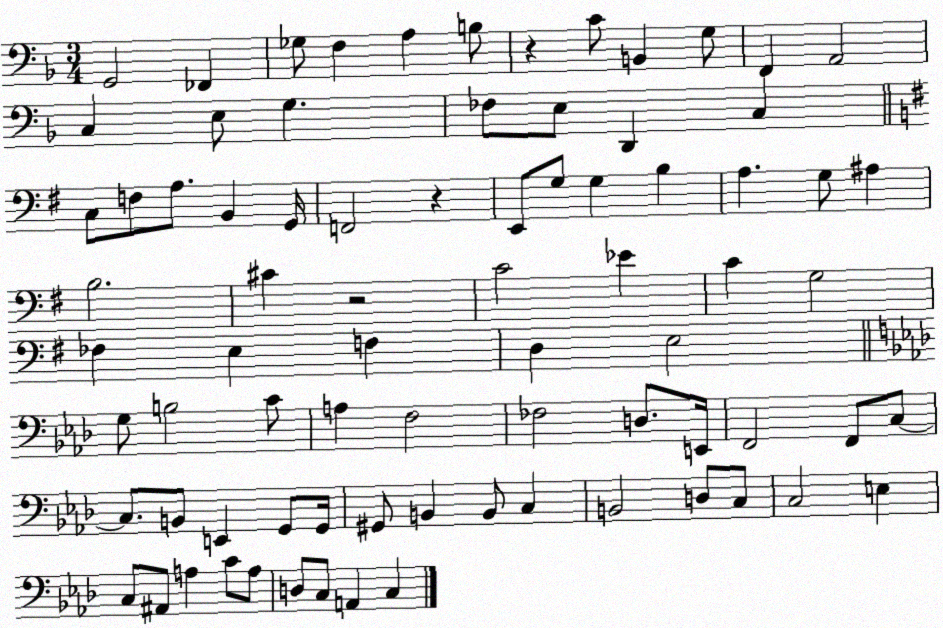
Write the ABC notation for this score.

X:1
T:
M:3/4
L:1/8
K:F clef=bass
G,,4 _F,,2 | _G, F,2 A,2 =B, | z2 C =B,,2 G, | F,,2 A,,4 |
C,2 E, G,3 | _F, E, D,,2 C,2 ||
K:G clef=bass
C, =F, A,3/2 B,,2 G,,/2 | =F,,4 z2 | E,, G, G,2 B,2 | A,3 G, ^A,2 |
B,6 | ^C2 z4 | C4 _E2 | C2 G,4 |
_F,2 E,2 =F,2 | D,2 E,4 ||
K:Fm clef=bass
G, =B,4 C | =A,2 F,4 | _F,4 =D,3/2 =E,,/2 | F,,4 F,, C,- |
C,3/2 =B,, =E,,2 G,, G,,/2 | ^G,, =B,,2 =B,, C,2 | =B,,4 =D, C, | C,4 =E,2 |
C, ^A,, =A,2 C =A, | =D, C, =A,,2 C,2 |]